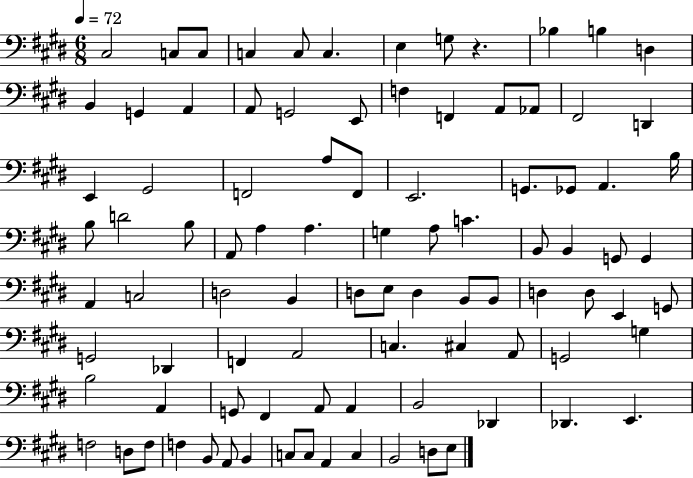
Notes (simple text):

C#3/h C3/e C3/e C3/q C3/e C3/q. E3/q G3/e R/q. Bb3/q B3/q D3/q B2/q G2/q A2/q A2/e G2/h E2/e F3/q F2/q A2/e Ab2/e F#2/h D2/q E2/q G#2/h F2/h A3/e F2/e E2/h. G2/e. Gb2/e A2/q. B3/s B3/e D4/h B3/e A2/e A3/q A3/q. G3/q A3/e C4/q. B2/e B2/q G2/e G2/q A2/q C3/h D3/h B2/q D3/e E3/e D3/q B2/e B2/e D3/q D3/e E2/q G2/e G2/h Db2/q F2/q A2/h C3/q. C#3/q A2/e G2/h G3/q B3/h A2/q G2/e F#2/q A2/e A2/q B2/h Db2/q Db2/q. E2/q. F3/h D3/e F3/e F3/q B2/e A2/e B2/q C3/e C3/e A2/q C3/q B2/h D3/e E3/e